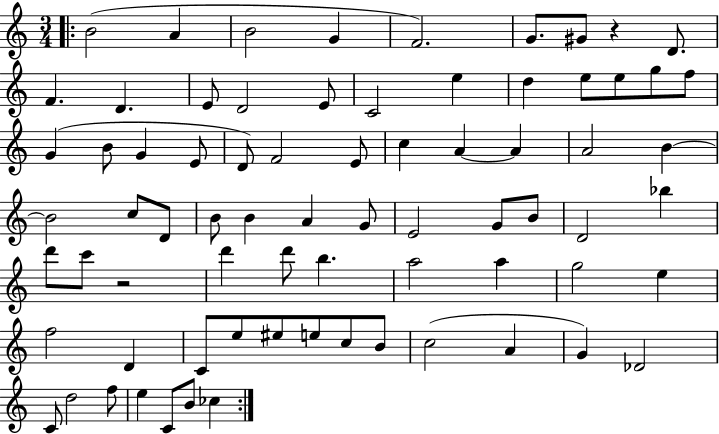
{
  \clef treble
  \numericTimeSignature
  \time 3/4
  \key c \major
  \repeat volta 2 { \bar ".|:" b'2( a'4 | b'2 g'4 | f'2.) | g'8. gis'8 r4 d'8. | \break f'4. d'4. | e'8 d'2 e'8 | c'2 e''4 | d''4 e''8 e''8 g''8 f''8 | \break g'4( b'8 g'4 e'8 | d'8) f'2 e'8 | c''4 a'4~ a'4 | a'2 b'4~ | \break b'2 c''8 d'8 | b'8 b'4 a'4 g'8 | e'2 g'8 b'8 | d'2 bes''4 | \break d'''8 c'''8 r2 | d'''4 d'''8 b''4. | a''2 a''4 | g''2 e''4 | \break f''2 d'4 | c'8 e''8 eis''8 e''8 c''8 b'8 | c''2( a'4 | g'4) des'2 | \break c'8 d''2 f''8 | e''4 c'8 b'8 ces''4 | }
}